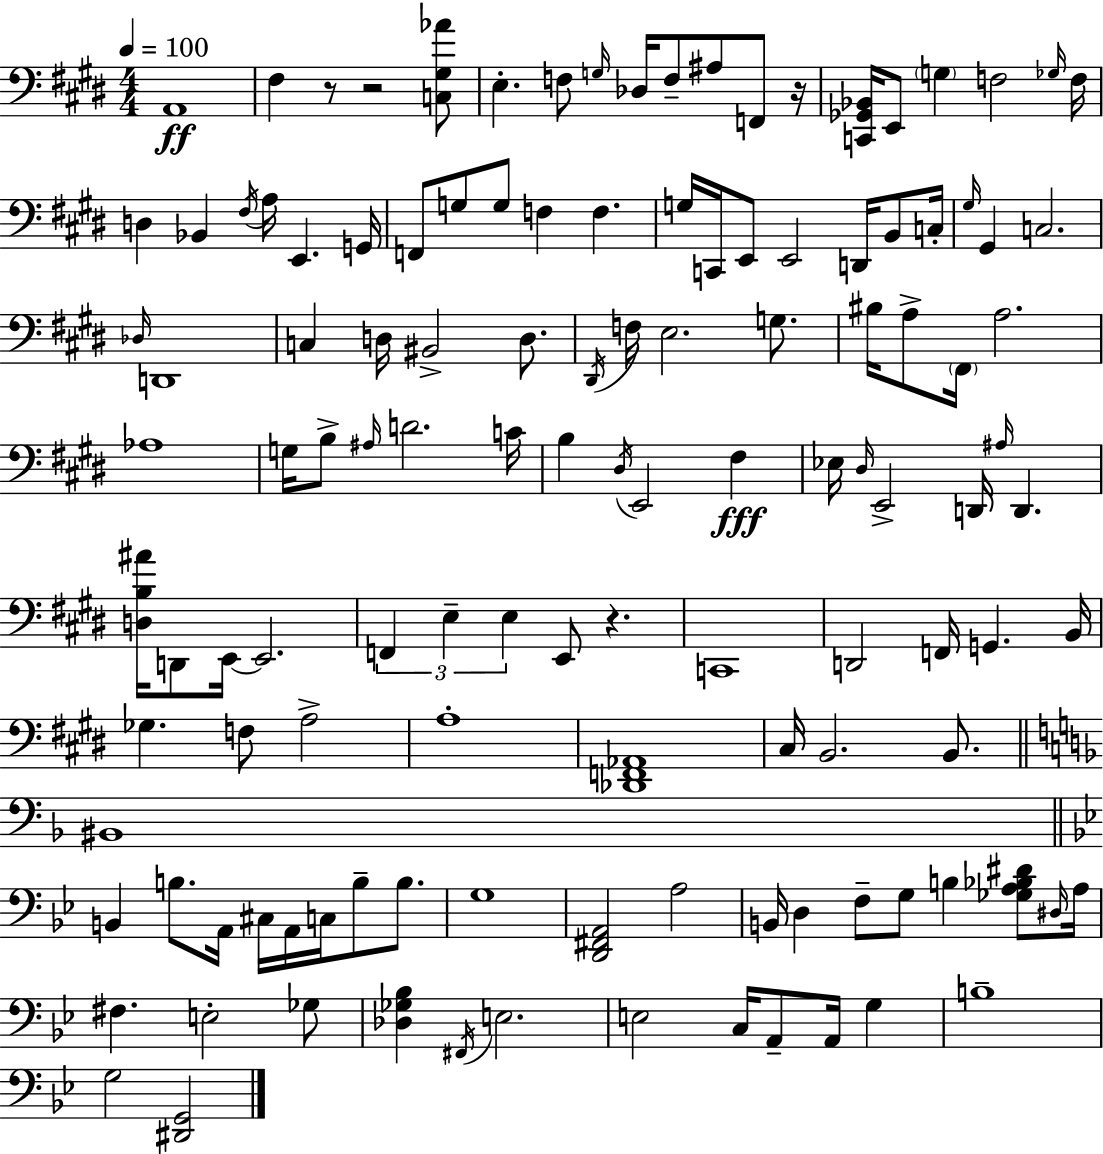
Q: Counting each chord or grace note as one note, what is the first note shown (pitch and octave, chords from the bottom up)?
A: A2